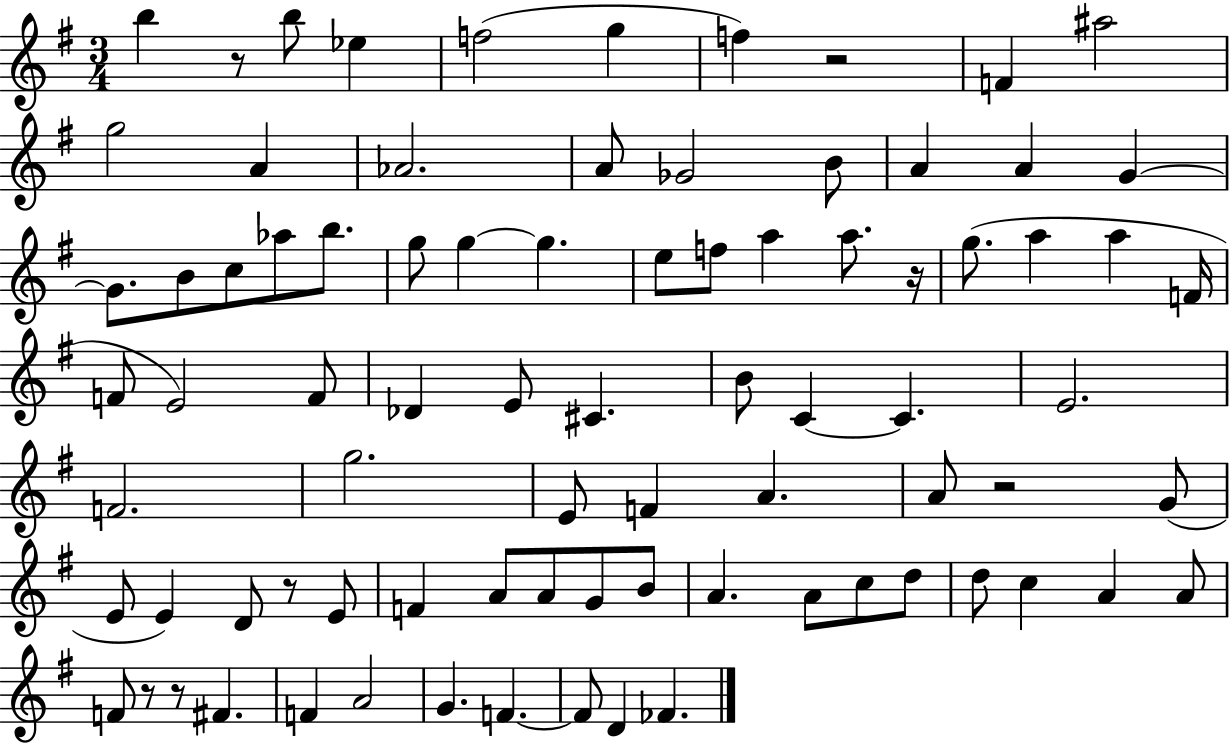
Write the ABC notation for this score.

X:1
T:
M:3/4
L:1/8
K:G
b2 z b _e2 | (=f4 g2 | =f2) z4 | =F2 ^a4 |
g4 A2 | _A6 | A _G4 B | A2 A2 G2- |
G3/2 B c _a b3/2 | g g2- g3 | e =f a2 a3/2 z/2 | (g3/2 a2 a2 =F/2 |
=F E4) =F | _D2 E ^C3 | B C2- C3 | E6 |
=F6 | g6 | E =F2 A3 | A z4 (G |
E E2) D z E | =F2 A A G B | A3 A c d | d c2 A2 A |
=F z z ^F3 | =F2 A4 | G3 =F3- | =F D2 _F3 |]